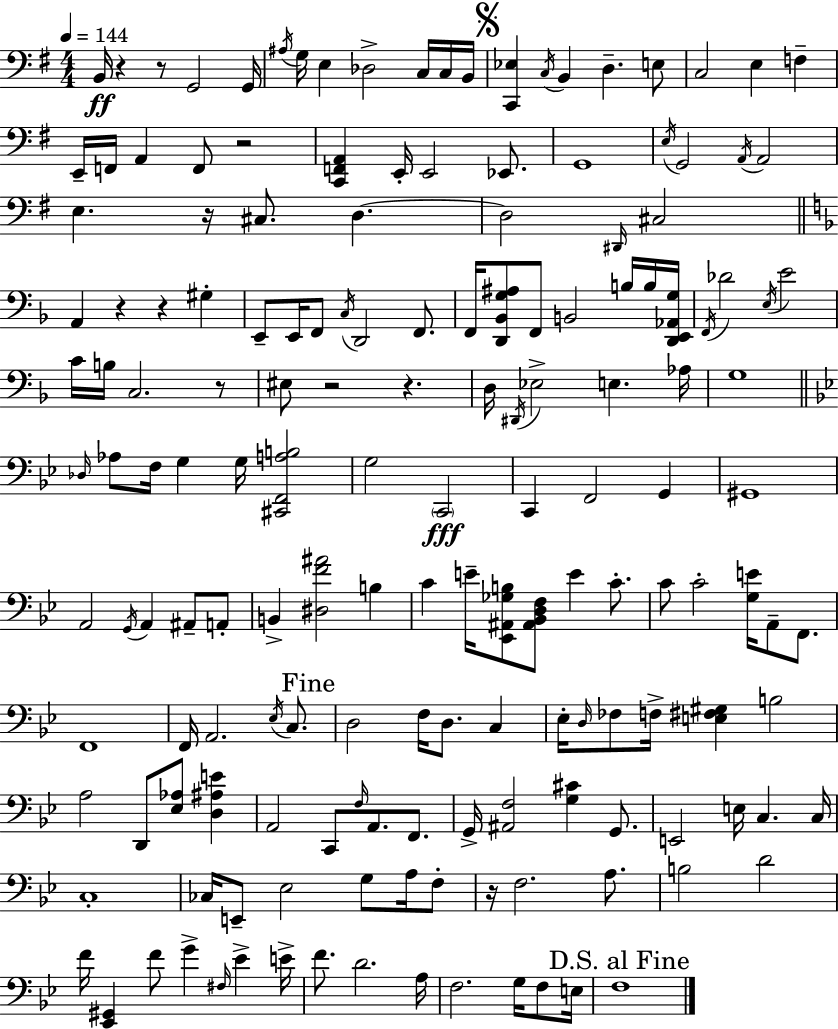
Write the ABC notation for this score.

X:1
T:
M:4/4
L:1/8
Q:1/4=144
K:Em clef=bass
!ff!B,,/2 z2 z G,,4 G,,/2 | {/^A,/2} G,/2 E,2 !accent!_D,4 C,/2 C,/2 B,,/2 !segno!| [C,,_E,]2 {/C,/2} B,,2 !tenuto!D,3 =E, | C,4 E,2 !tenuto!=F,2 |
!tenuto!E,,/2 =F,,/2 A,,2 =F,, z4 | [C,,=F,,A,,]2 .E,,/2 E,,4 _E,,3/2 | G,,8 | {/E,/2} G,,4 {/A,,/2} A,,4 |
E,3 z/2 ^C,3/2 D,3- | D,4 {^D,,/2} ^C,4 ||
K:F clef=bass
A,,2 z2 z2 .^G,2 | !tenuto!E,, E,,/2 F,, {/C,/2} D,,4 F,,3/2 | F,,/2 [D,,B,,G,^A,] F,, =B,,4 =B,/2 =B,/2 [D,,E,,_A,,G,]/2 | {/F,,/2} _D4 {/E,/2} E4 |
C/2 =B,/2 C,6 z | ^E, z4 z3 | D,/2 {/^D,,/2} !accent!_E,4 =E,3 _A,/2 | G,8 ||
K:Bb clef=bass
{_D,/2} _A, F,/2 G,2 G,/2 [^C,,F,,=A,=B,]4 | G,4 !fff!C,,4 | C,,2 F,,4 G,,2 | ^G,,8 |
A,,4 {/G,,/2} A,,2 !tenuto!^A,, .=A,, | !accent!=B,,2 [^D,F^A]4 =B,2 | C2 !tenuto!=E/2 [_E,,^A,,_G,=B,] [^A,,_B,,D,F,] =E2 .C3/2 | C .C4 [G,=E]/2 !tenuto!A,, F,,3/2 |
F,,8 | F,,/2 A,,6 {/E,/2} C,3/2 "^Fine"| D,4 F,/2 D,3/2 C,2 | .E,/2 {D,/2} _F, !accent!=F,/2 [=E,^F,^G,]2 =B,4 |
A,4 D,, [E,_A,] [D,^A,=E]2 | A,,4 C,, {F,/2} A,,3/2 F,,3/2 | !accent!G,,/2 [^A,,F,]4 [G,^C]2 G,,3/2 | =E,,4 =E,/2 C,3 C,/2 |
.C,8 | _C,/2 !tenuto!=E,, _E,4 G, A,/2 .F, | z/2 F,6 A,3/2 | =B,4 D4 |
F/2 [E,,^G,,]2 F !accent!=G2 {^F,/2} !accent!E2 !accent!=E/2 | F3/2 D6 A,/2 | F,6 G,/2 F, =E,/2 | F,8 "^D.S. al Fine"|]